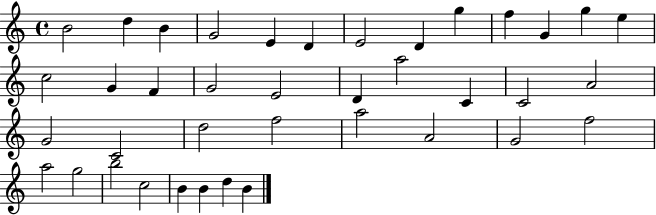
X:1
T:
M:C
L:1/8
K:C
B4 d2 B2 | G4 E2 D2 | E4 D2 g2 | f2 G2 g2 e2 |
c4 G2 F2 | G4 E4 | D2 a4 C2 | C4 A4 |
G4 C4 | d4 f4 | a4 A4 | G4 f4 |
a4 g4 | b4 c4 | B2 B2 d2 B2 |]